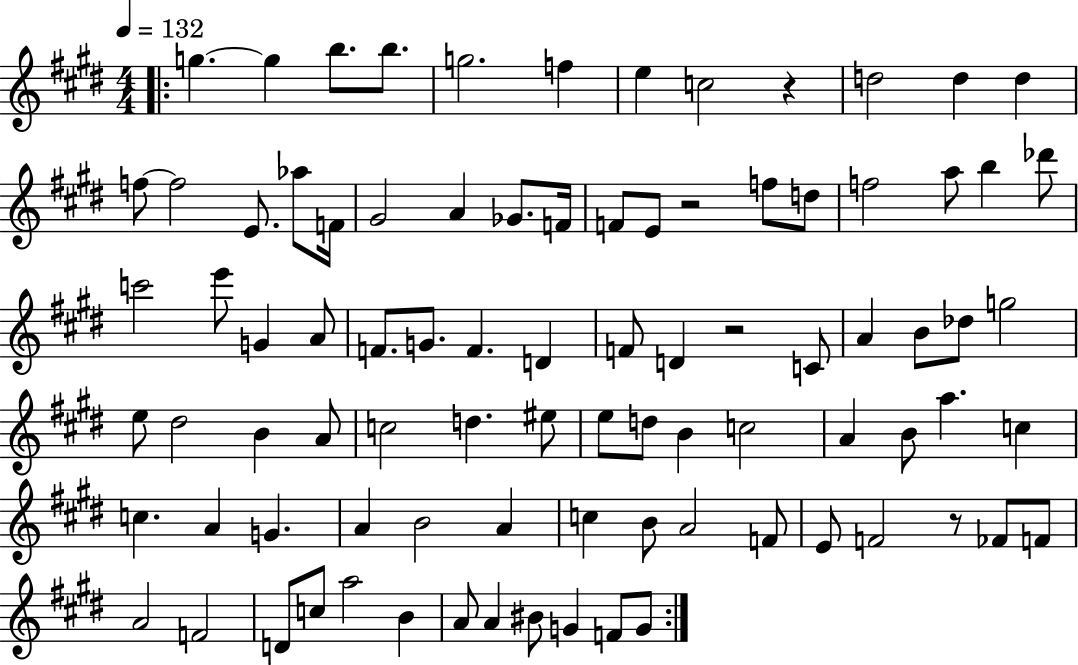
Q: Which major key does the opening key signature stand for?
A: E major